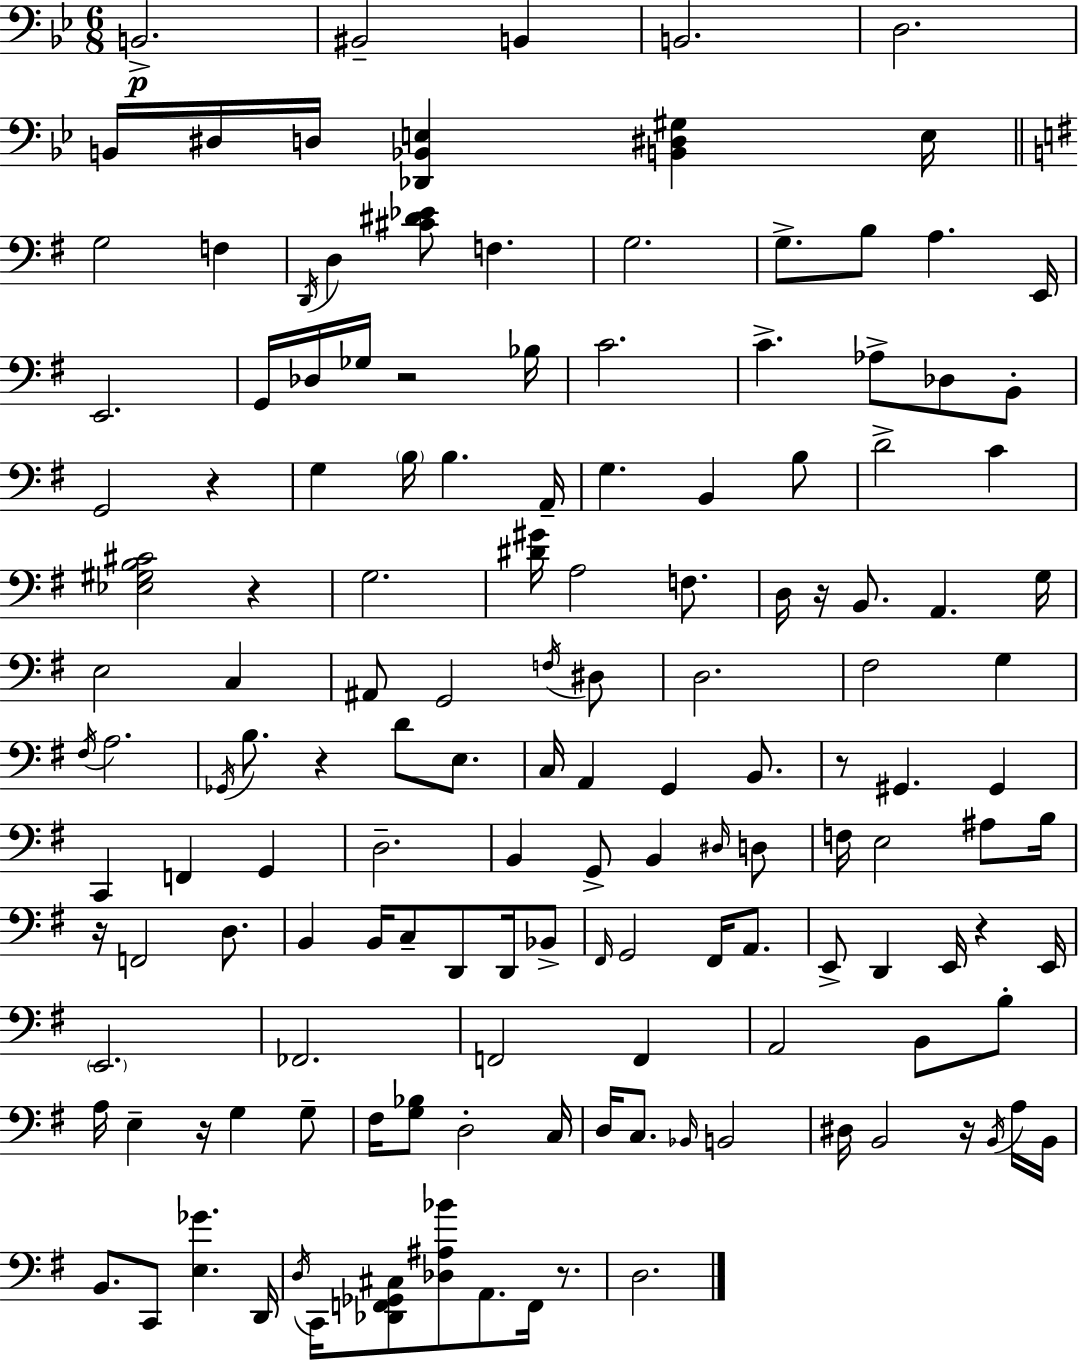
X:1
T:
M:6/8
L:1/8
K:Bb clef=bass
!p!!accent!=B,,6 | !tenuto!^B,,4 =B,,2 | =B,,6 | D,6 |
=B,,/2 ^D,/2 =D,/2 [_D,,_B,,=E,]2 [=B,,^D,^G,]2 =E,/2 ||
K:Em clef=bass
G,4 =F,2 | {/D,,/2} D,2 [^C^D_E] =F,3 | G,6 | !accent!G,3/2 B, A,3 E,,/2 |
E,,6 | G,,/2 _D,/2 _G,/2 z4 _B,/2 | C6 | !accent!C3 !accent!_A, _D, .B,, |
G,,4 z2 | G,2 B,/2 B,3 !tenuto!A,,/2 | G,3 B,,2 B, | !accent!D4 C2 |
[_E,^G,B,^C]4 z2 | G,6 | [^D^G]/2 A,4 =F,3/2 | D,/2 z/2 B,,3/2 A,,3 G,/2 |
E,4 C,2 | ^A,, G,,4 {/=F,/2} ^D, | D,6 | F,4 G,2 |
{/F,/2} A,6 | {/_G,,/2} B,3/2 z2 D E,3/2 | C,/2 A,,2 G,,2 B,,3/2 | z ^G,,3 ^G,,2 |
C,,2 =F,,2 G,,2 | !tenuto!D,6 | B,,2 !accent!G,, B,,2 {^D,/2} =D, | =F,/2 E,4 ^A, B,/2 |
z/2 =F,,4 D,3/2 | B,,2 B,,/2 !tenuto!C, D,, D,,/2 !accent!_B,, | {F,,/2} G,,4 F,,/2 A,,3/2 | !accent!E,, D,,2 E,,/2 z2 E,,/2 |
E,,6 | _F,,6 | =F,,4 =F,,2 | A,,4 B,, .B, |
A,/2 !tenuto!E,2 z/2 G,2 !tenuto!G, | F,/2 [G,_B,] .D,4 C,/2 | D,/2 C,3/2 {_B,,/2} =B,,4 | ^D,/2 B,,4 z/2 {/B,,/2} A,/2 B,,/2 |
B,,3/2 C,, [E,_G]3 D,,/2 | {/D,/2} C,,/2 [_D,,=F,,_G,,^C,] [_D,^A,_B] =A,,3/2 =F,,/2 z3/2 | D,6 |]